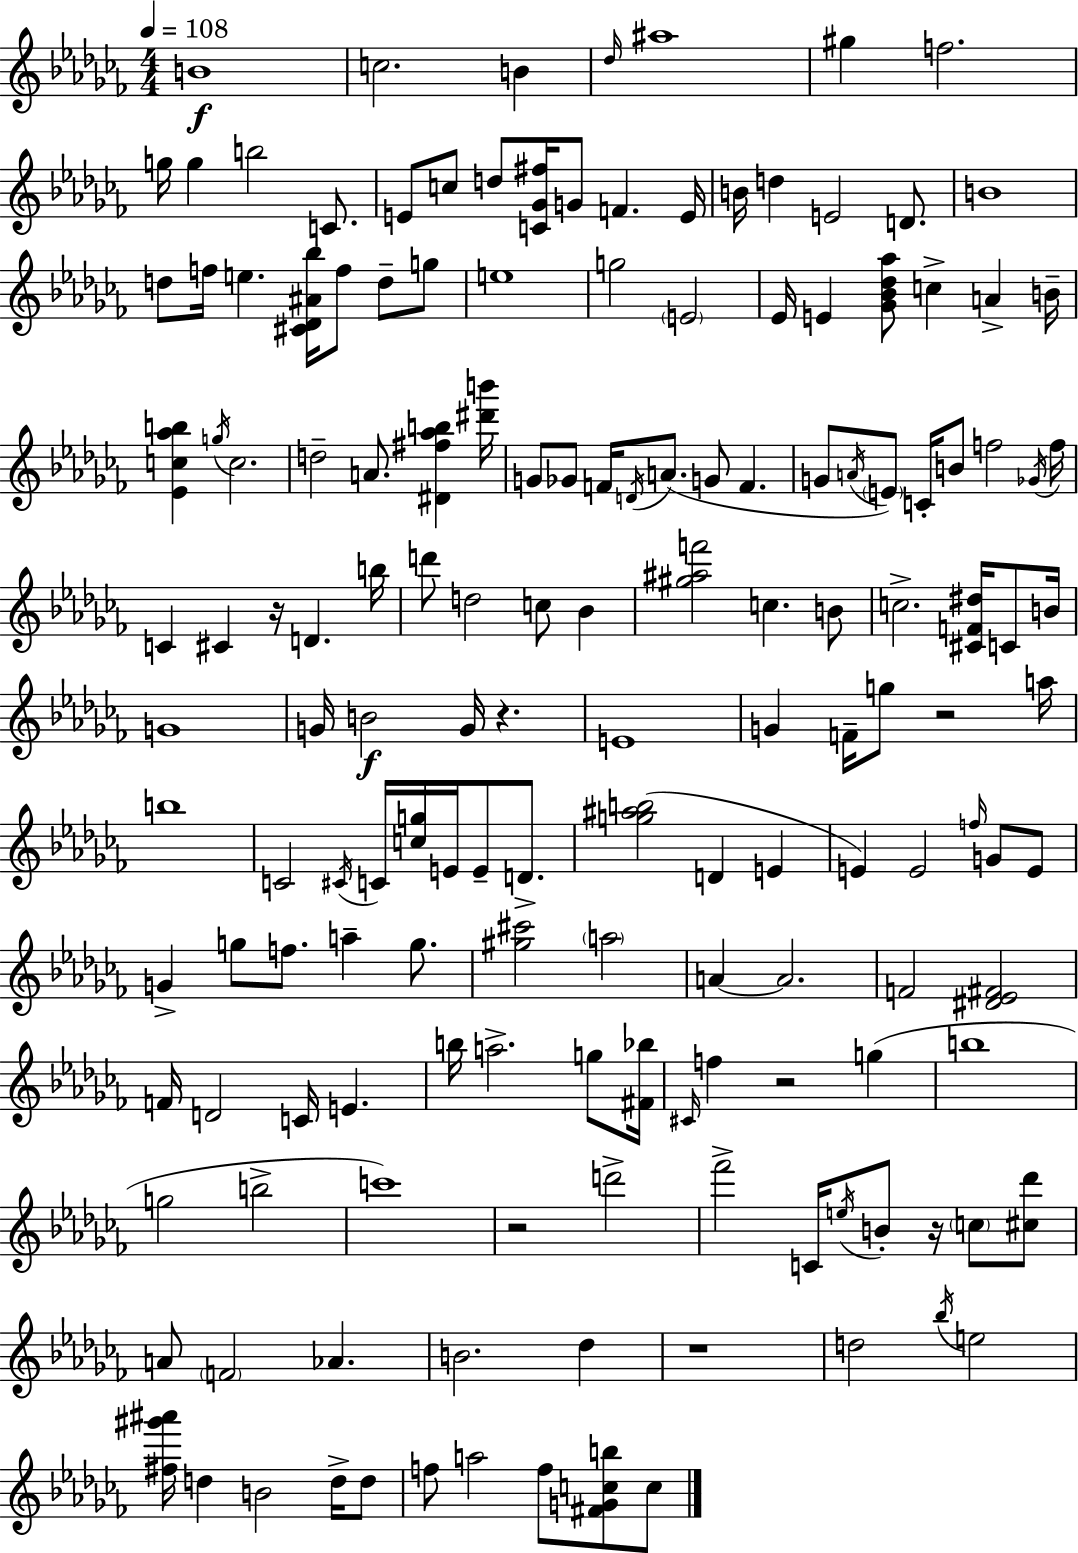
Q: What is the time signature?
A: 4/4